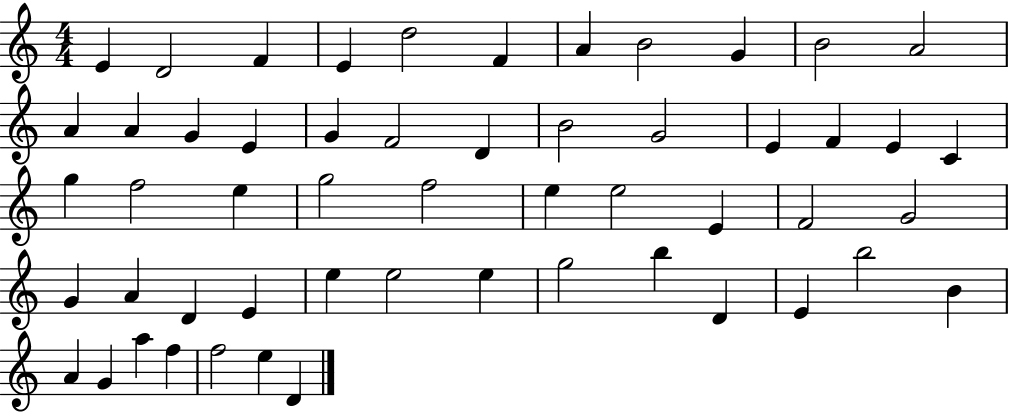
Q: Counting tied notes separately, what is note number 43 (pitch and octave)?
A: B5